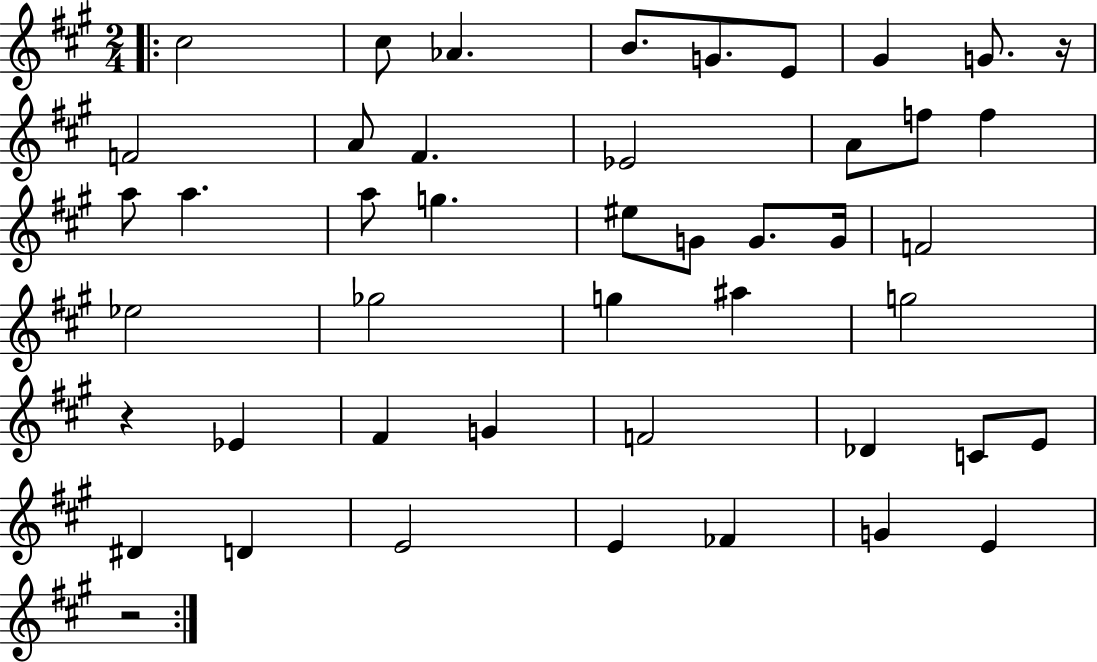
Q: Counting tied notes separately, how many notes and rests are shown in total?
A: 46